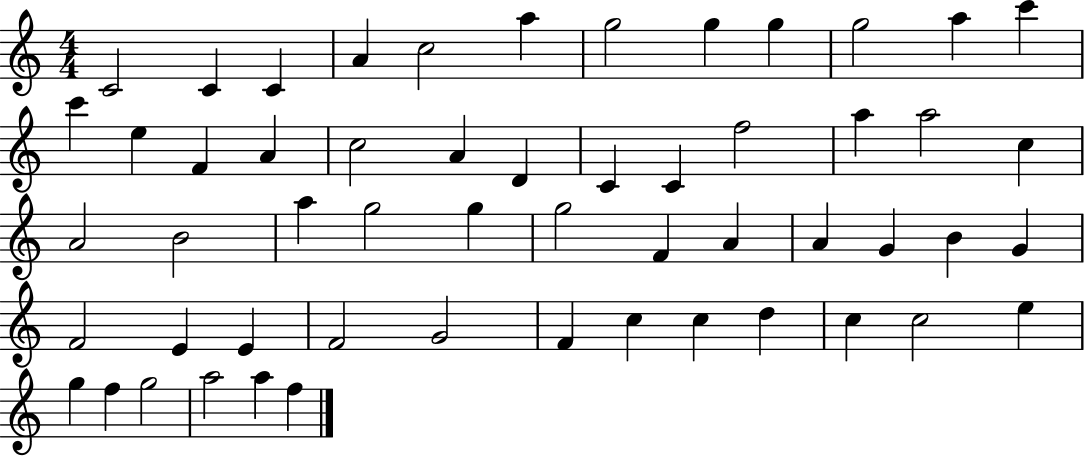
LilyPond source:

{
  \clef treble
  \numericTimeSignature
  \time 4/4
  \key c \major
  c'2 c'4 c'4 | a'4 c''2 a''4 | g''2 g''4 g''4 | g''2 a''4 c'''4 | \break c'''4 e''4 f'4 a'4 | c''2 a'4 d'4 | c'4 c'4 f''2 | a''4 a''2 c''4 | \break a'2 b'2 | a''4 g''2 g''4 | g''2 f'4 a'4 | a'4 g'4 b'4 g'4 | \break f'2 e'4 e'4 | f'2 g'2 | f'4 c''4 c''4 d''4 | c''4 c''2 e''4 | \break g''4 f''4 g''2 | a''2 a''4 f''4 | \bar "|."
}